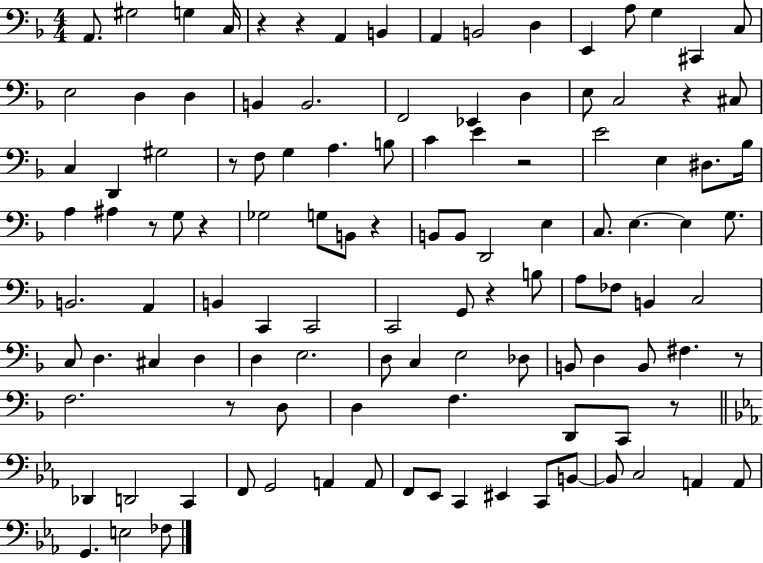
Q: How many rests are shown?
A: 12